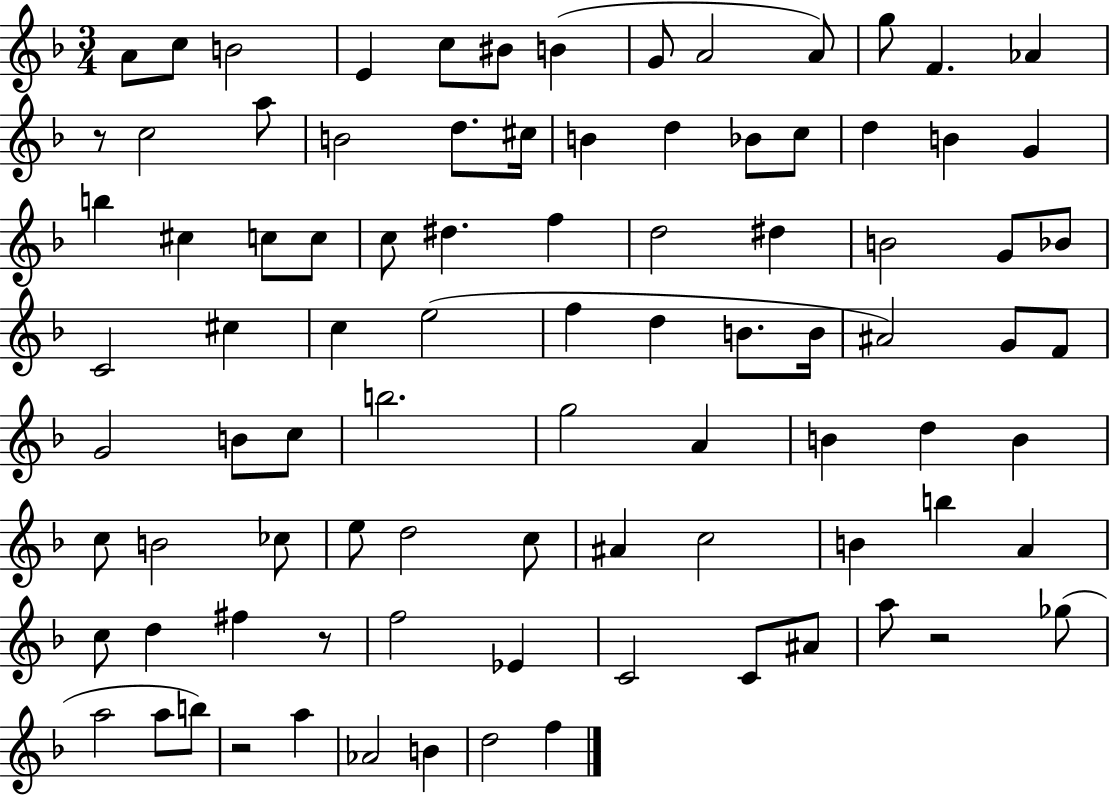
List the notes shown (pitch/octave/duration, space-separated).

A4/e C5/e B4/h E4/q C5/e B#4/e B4/q G4/e A4/h A4/e G5/e F4/q. Ab4/q R/e C5/h A5/e B4/h D5/e. C#5/s B4/q D5/q Bb4/e C5/e D5/q B4/q G4/q B5/q C#5/q C5/e C5/e C5/e D#5/q. F5/q D5/h D#5/q B4/h G4/e Bb4/e C4/h C#5/q C5/q E5/h F5/q D5/q B4/e. B4/s A#4/h G4/e F4/e G4/h B4/e C5/e B5/h. G5/h A4/q B4/q D5/q B4/q C5/e B4/h Cb5/e E5/e D5/h C5/e A#4/q C5/h B4/q B5/q A4/q C5/e D5/q F#5/q R/e F5/h Eb4/q C4/h C4/e A#4/e A5/e R/h Gb5/e A5/h A5/e B5/e R/h A5/q Ab4/h B4/q D5/h F5/q